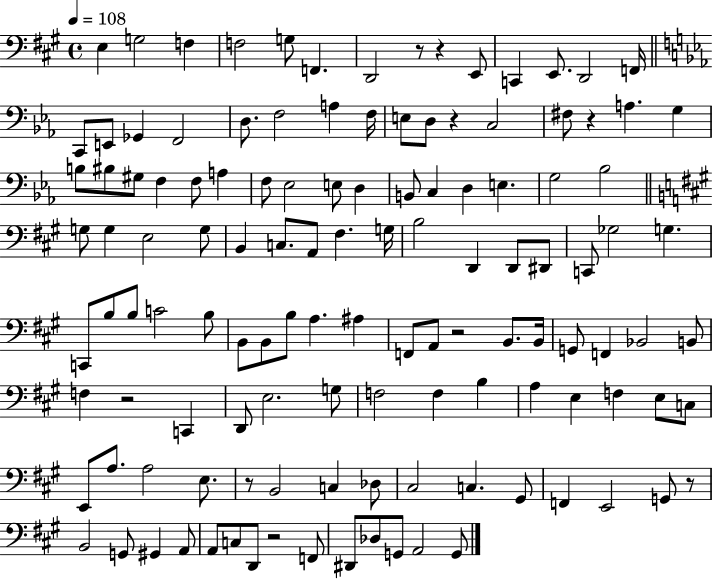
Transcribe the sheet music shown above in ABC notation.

X:1
T:
M:C
L:1/8
Q:1/4=108
K:A clef=bass
E,2 =G,4 =F,2 | =F,4 =G, =F,,3 | D,,4 z z2 E,, | =C,,2 E,,3/2 D,,4 =F,,/2 ||
K:Eb clef=bass
C,, =E,, _G,,2 F,,4 | D,3/2 F,4 =A,2 F,/2 | =E, D, z2 C,4 | ^F, z2 =A,3 G,2 |
=B, ^B, ^G, F,2 F, =A,2 | F, E,4 =E, D,2 | =B,, C,2 D,2 =E,3 | G,4 B,4 ||
K:A clef=bass
=G, =G,2 E,4 =G, | B,,2 =C,3/2 A,, F,3 =G,/2 | B,4 D,,2 D,, ^D,, | =C,, _G,4 =G,3 |
=C,, B, B, =C4 B, | B,, B,, B, A,3 ^A,2 | =F,, A,, z4 B,,3/2 B,,/2 | =G,, =F,,2 _B,,4 =B,, |
=F,2 z4 =C,,2 | D,, E,6 =G, | =F,4 =F,2 B,2 | A,2 E,2 =F,2 E, =C, |
E,, A,3/2 A,4 E,3/2 | z B,,4 =C,2 _D, | C,4 =C,3 G,, | =F,,2 E,,4 =G,, z |
B,,4 =G,, ^G,,2 A,, | A,, =C, D,, z4 =F,, | ^D,, _D, =G,, A,,4 =G,, |]